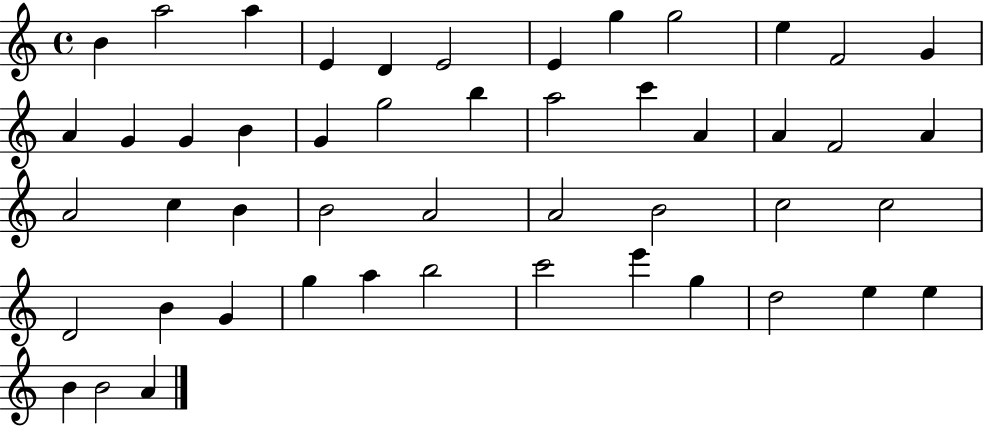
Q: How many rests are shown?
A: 0